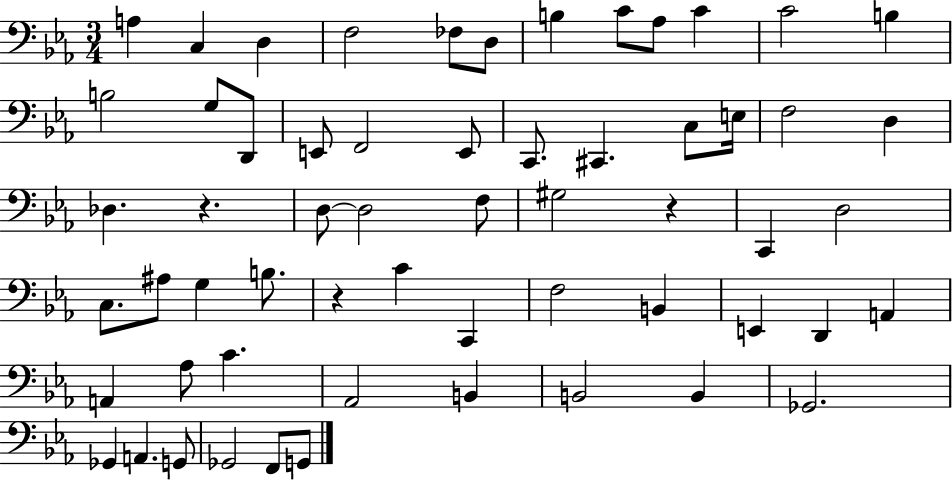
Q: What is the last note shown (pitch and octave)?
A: G2